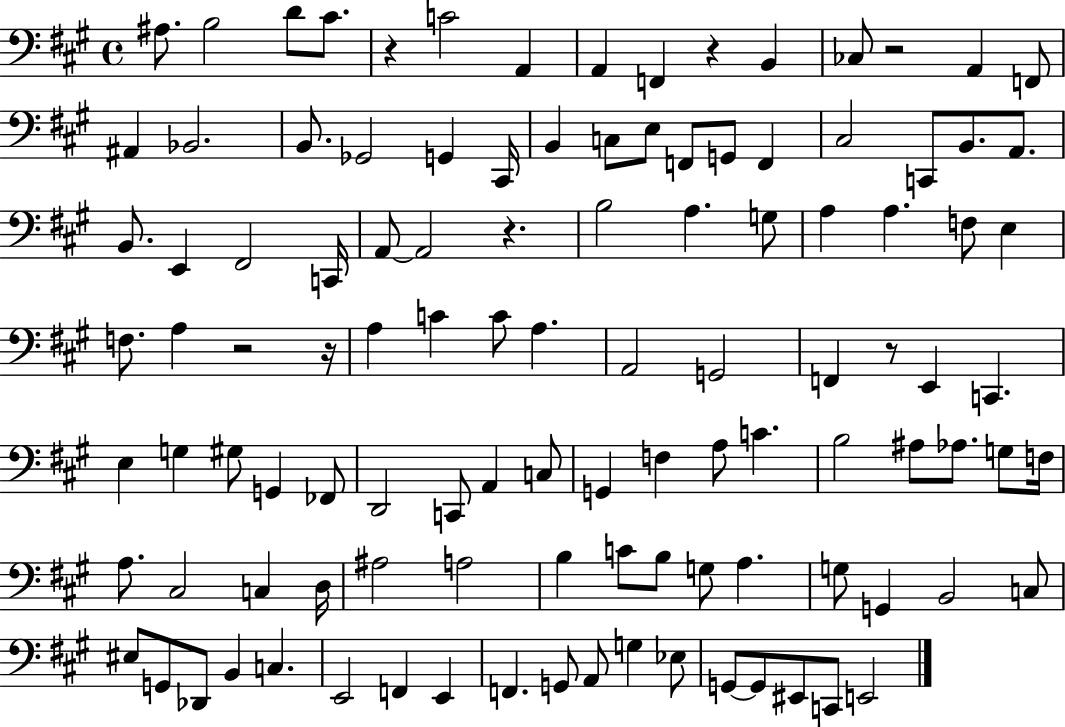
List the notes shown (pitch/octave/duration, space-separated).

A#3/e. B3/h D4/e C#4/e. R/q C4/h A2/q A2/q F2/q R/q B2/q Cb3/e R/h A2/q F2/e A#2/q Bb2/h. B2/e. Gb2/h G2/q C#2/s B2/q C3/e E3/e F2/e G2/e F2/q C#3/h C2/e B2/e. A2/e. B2/e. E2/q F#2/h C2/s A2/e A2/h R/q. B3/h A3/q. G3/e A3/q A3/q. F3/e E3/q F3/e. A3/q R/h R/s A3/q C4/q C4/e A3/q. A2/h G2/h F2/q R/e E2/q C2/q. E3/q G3/q G#3/e G2/q Fb2/e D2/h C2/e A2/q C3/e G2/q F3/q A3/e C4/q. B3/h A#3/e Ab3/e. G3/e F3/s A3/e. C#3/h C3/q D3/s A#3/h A3/h B3/q C4/e B3/e G3/e A3/q. G3/e G2/q B2/h C3/e E#3/e G2/e Db2/e B2/q C3/q. E2/h F2/q E2/q F2/q. G2/e A2/e G3/q Eb3/e G2/e G2/e E#2/e C2/e E2/h